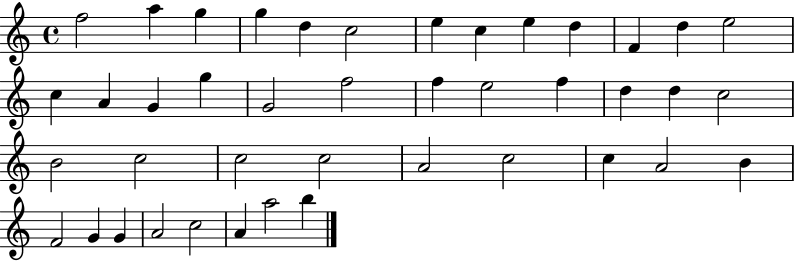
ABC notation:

X:1
T:
M:C
L:1/8
K:C
f4 a2 g2 | g2 d2 c4 | e2 c2 e2 d2 | F2 d2 e4 |
c2 A2 G2 g2 | G4 f4 | f2 e4 f2 | d2 d2 c4 |
B4 c4 | c4 c4 | A4 c4 | c2 A4 B2 |
F4 G2 G2 | A4 c4 | A2 a4 b2 |]